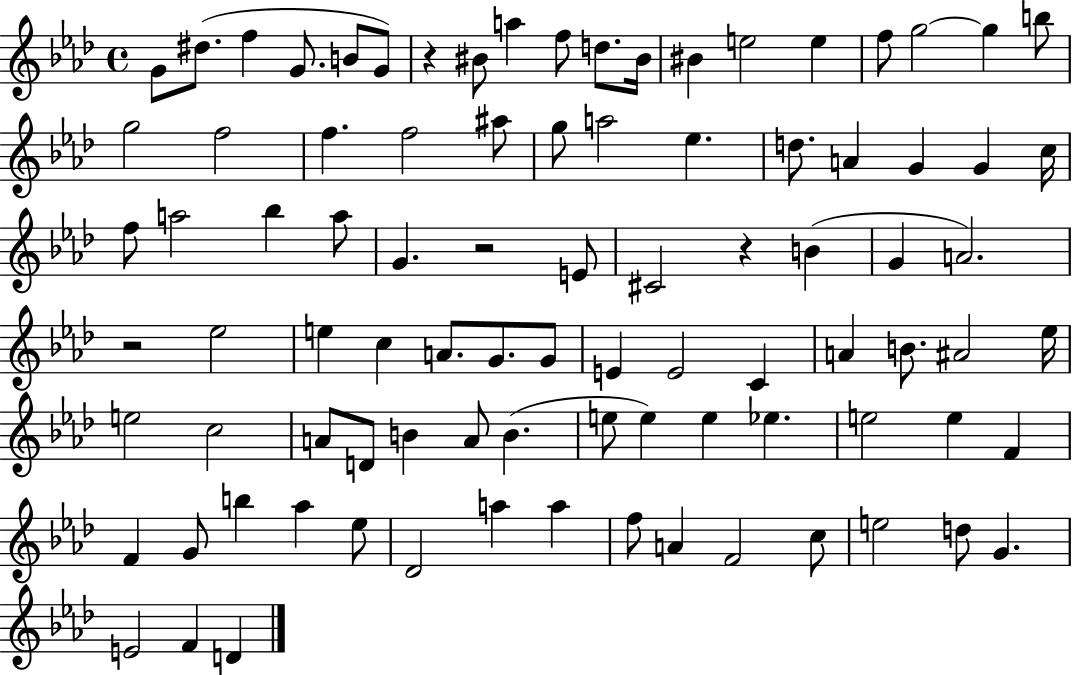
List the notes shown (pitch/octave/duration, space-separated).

G4/e D#5/e. F5/q G4/e. B4/e G4/e R/q B#4/e A5/q F5/e D5/e. B#4/s B#4/q E5/h E5/q F5/e G5/h G5/q B5/e G5/h F5/h F5/q. F5/h A#5/e G5/e A5/h Eb5/q. D5/e. A4/q G4/q G4/q C5/s F5/e A5/h Bb5/q A5/e G4/q. R/h E4/e C#4/h R/q B4/q G4/q A4/h. R/h Eb5/h E5/q C5/q A4/e. G4/e. G4/e E4/q E4/h C4/q A4/q B4/e. A#4/h Eb5/s E5/h C5/h A4/e D4/e B4/q A4/e B4/q. E5/e E5/q E5/q Eb5/q. E5/h E5/q F4/q F4/q G4/e B5/q Ab5/q Eb5/e Db4/h A5/q A5/q F5/e A4/q F4/h C5/e E5/h D5/e G4/q. E4/h F4/q D4/q